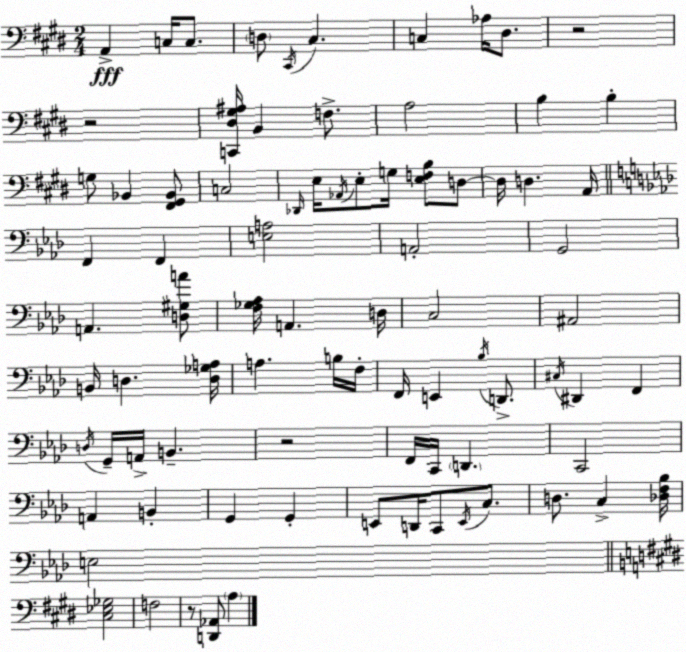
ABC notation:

X:1
T:
M:2/4
L:1/8
K:E clef=bass
!fff!!accent!A,,2 =C,/2 =C,3/2 | =D, {/C,,/2} C,3 | =C,2 _A,/2 D,3/2 | z4 |
z4 | [=C,,D,G,^A,]/2 B,,2 !accent!=F,3/2 | A,4 | B,2 .B,2 |
=G, _B,,2 [F,,^G,,_B,,] | =C,4 | {_D,,/2} E,/2 {/_A,,/2} .E, =G,/2 [E,=F,B,] =D,- | =D,/2 =D,3 A,,/2 ||
K:Fm clef=bass
F,,2 F,,2 | [=E,=A,]4 | .=A,,4 | G,,4 |
=A,,3 [=D,^G,=A] | [F,_G,A,]/2 =A,,3 =D,/2 | C,4 | ^A,,4 |
=B,,/2 =D,3 [=D,_G,=A,]/2 | =A,3 =B,/2 .F,/2 | F,,/2 =E,,2 {/B,/2} !accent!=D,,3/2 | {/^C,/2} ^D,,2 F,,2 |
{/=D,/2} !tenuto!G,,/2 !accent!=A,,/2 !tenuto!=B,,3 | z4 | F,,/2 C,,/2 =D,,3 | C,,4 |
=A,,2 .=B,,2 | G,,2 .G,,2 | =E,, =D,,/2 C,, {/=E,,/2} C,3/2 | =D,3/2 !accent!C,2 [_D,F,B,]/2 |
=E,4 ||
K:E clef=bass
[C,_E,_G,]4 | =F,4 | z [=D,,_A,,] =A,2 |]